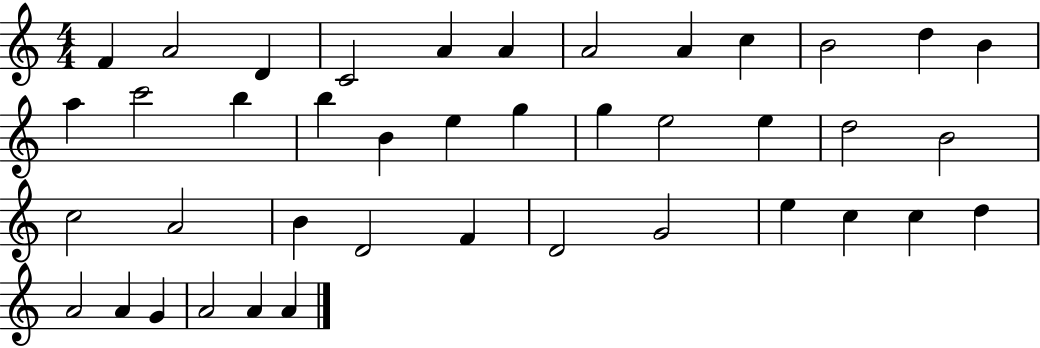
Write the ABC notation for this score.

X:1
T:
M:4/4
L:1/8
K:C
F2 A4 D2 | C4 A2 A2 | A4 A2 c2 | B4 d2 B2 |
a2 c'4 b2 | b2 B2 e2 g2 | g2 e4 e2 | d4 B4 |
c4 A4 | B2 D4 F2 | D4 G4 | e2 c2 c2 d2 |
A4 A2 G2 | A4 A2 A2 |]